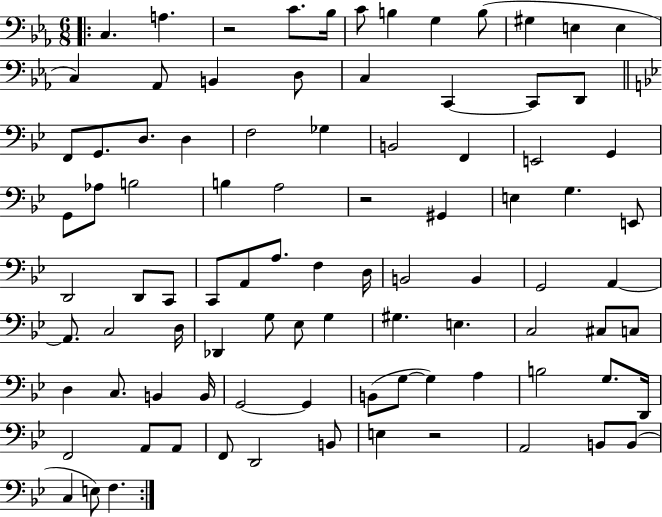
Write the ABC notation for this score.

X:1
T:
M:6/8
L:1/8
K:Eb clef=bass
|: C,3 =A,3 | z4 C3/2 B,/2 | C =B,2 G,2 (=B, | ^G,2 =E,2 =E,2 |
C,2) A,, =B,,2 D, | C,2 C,,2- C,, D,, ||
K:Bb clef=bass
F,, G,,3/2 D,3/2 D,2 | F,4 _G,2 | =B,,4 F,,2 | =E,,4 G,,2 |
G,, _A, =B,4 | =B,2 A,4 | z4 ^G,,2 | =E,2 G,3 =E,, |
D,,4 D,, C,, | C,, A,, A,3/2 F,2 D,/2 | =B,,4 =B,,2 | G,,4 A,,2- |
A,,3/2 C,4 D,/2 | _D,,2 G, E, G,2 | ^G,3 =E,3 | C,4 ^C, =C, |
D,2 C,3/2 =B,,2 =B,,/2 | G,,4- G,,2 | (=B,, G,- G,2) A,2 | =B,4 G,3/2 D,,/2 |
F,,4 A,, A,, | F,, D,,4 =B,, | =E,2 z4 | A,,4 =B,, (=B,, |
C,2 =E,) F,3 :|